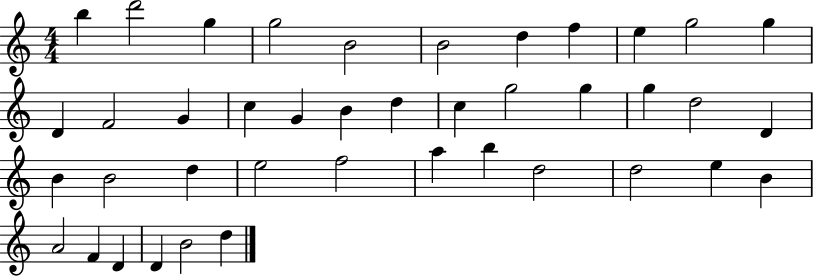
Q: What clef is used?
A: treble